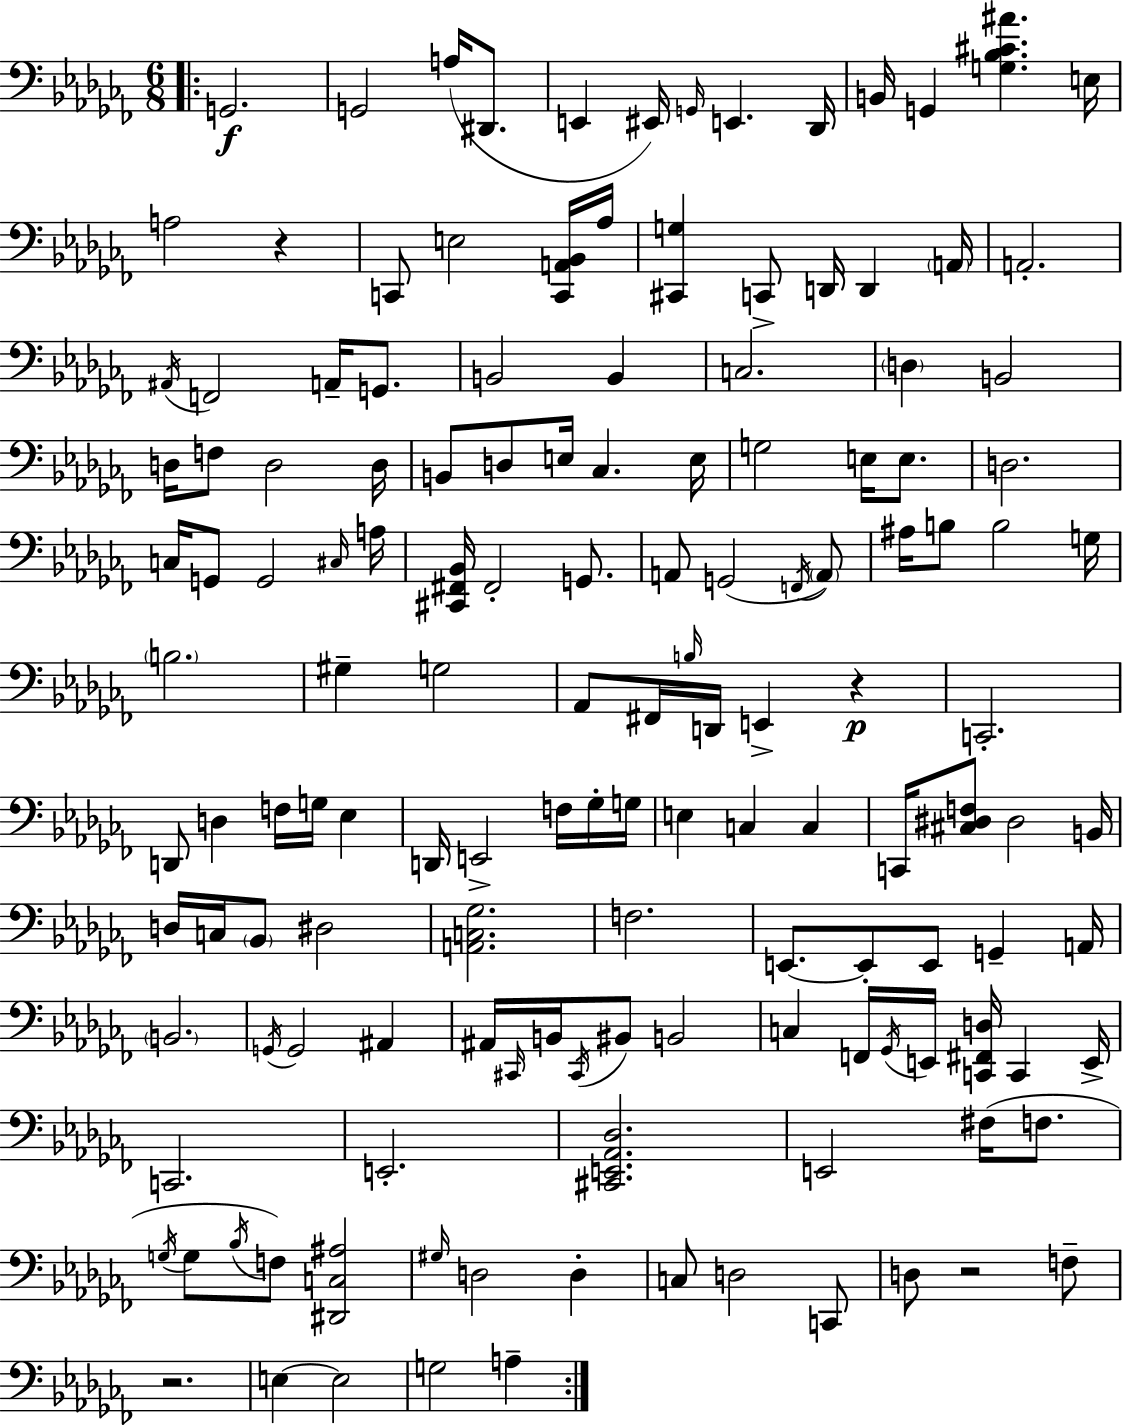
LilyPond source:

{
  \clef bass
  \numericTimeSignature
  \time 6/8
  \key aes \minor
  \repeat volta 2 { \bar ".|:" g,2.\f | g,2 a16( dis,8. | e,4 eis,16) \grace { g,16 } e,4. des,16 | b,16 g,4 <g bes cis' ais'>4. e16 | \break a2 r4 | c,8 e2 <c, a, bes,>16 aes16 | <cis, g>4 c,8-> d,16 d,4 \parenthesize a,16 | a,2.-. | \break \acciaccatura { ais,16 } f,2 a,16-- g,8. | b,2 b,4 | c2. | \parenthesize d4 b,2 | \break d16 f8 d2 d16 | b,8 d8 e16 ces4. e16 | g2 e16 e8. | d2. | \break c16 g,8 g,2 \grace { cis16 } a16 | <cis, fis, bes,>16 fis,2-. g,8. | a,8 g,2( \acciaccatura { f,16 } \parenthesize a,8) | ais16 b8 b2 g16 | \break \parenthesize b2. | gis4-- g2 | aes,8 fis,16 \grace { b16 } d,16 e,4-> r4\p | c,2.-. | \break d,8 d4 f16 g16 ees4 | d,16 e,2-> f16 ges16-. g16 | e4 c4 c4 | c,16 <cis dis f>8 dis2 b,16 | \break d16 c16 \parenthesize bes,8 dis2 | <a, c ges>2. | f2. | e,8.~ e,8-. e,8 g,4-- a,16 | \break \parenthesize b,2. | \acciaccatura { g,16 } g,2 ais,4 | ais,16 \grace { cis,16 } b,16 \acciaccatura { cis,16 } bis,8 b,2 | c4 f,16 \acciaccatura { ges,16 } e,16 <c, fis, d>16 c,4 e,16-> | \break c,2. | e,2.-. | <cis, e, aes, des>2. | e,2 fis16( f8. | \break \acciaccatura { g16 } g8 \acciaccatura { bes16 } f8) <dis, c ais>2 | \grace { gis16 } d2 d4-. | c8 d2 c,8 | d8 r2 f8-- | \break r2. | e4~ e2 | g2 a4-- | }
}